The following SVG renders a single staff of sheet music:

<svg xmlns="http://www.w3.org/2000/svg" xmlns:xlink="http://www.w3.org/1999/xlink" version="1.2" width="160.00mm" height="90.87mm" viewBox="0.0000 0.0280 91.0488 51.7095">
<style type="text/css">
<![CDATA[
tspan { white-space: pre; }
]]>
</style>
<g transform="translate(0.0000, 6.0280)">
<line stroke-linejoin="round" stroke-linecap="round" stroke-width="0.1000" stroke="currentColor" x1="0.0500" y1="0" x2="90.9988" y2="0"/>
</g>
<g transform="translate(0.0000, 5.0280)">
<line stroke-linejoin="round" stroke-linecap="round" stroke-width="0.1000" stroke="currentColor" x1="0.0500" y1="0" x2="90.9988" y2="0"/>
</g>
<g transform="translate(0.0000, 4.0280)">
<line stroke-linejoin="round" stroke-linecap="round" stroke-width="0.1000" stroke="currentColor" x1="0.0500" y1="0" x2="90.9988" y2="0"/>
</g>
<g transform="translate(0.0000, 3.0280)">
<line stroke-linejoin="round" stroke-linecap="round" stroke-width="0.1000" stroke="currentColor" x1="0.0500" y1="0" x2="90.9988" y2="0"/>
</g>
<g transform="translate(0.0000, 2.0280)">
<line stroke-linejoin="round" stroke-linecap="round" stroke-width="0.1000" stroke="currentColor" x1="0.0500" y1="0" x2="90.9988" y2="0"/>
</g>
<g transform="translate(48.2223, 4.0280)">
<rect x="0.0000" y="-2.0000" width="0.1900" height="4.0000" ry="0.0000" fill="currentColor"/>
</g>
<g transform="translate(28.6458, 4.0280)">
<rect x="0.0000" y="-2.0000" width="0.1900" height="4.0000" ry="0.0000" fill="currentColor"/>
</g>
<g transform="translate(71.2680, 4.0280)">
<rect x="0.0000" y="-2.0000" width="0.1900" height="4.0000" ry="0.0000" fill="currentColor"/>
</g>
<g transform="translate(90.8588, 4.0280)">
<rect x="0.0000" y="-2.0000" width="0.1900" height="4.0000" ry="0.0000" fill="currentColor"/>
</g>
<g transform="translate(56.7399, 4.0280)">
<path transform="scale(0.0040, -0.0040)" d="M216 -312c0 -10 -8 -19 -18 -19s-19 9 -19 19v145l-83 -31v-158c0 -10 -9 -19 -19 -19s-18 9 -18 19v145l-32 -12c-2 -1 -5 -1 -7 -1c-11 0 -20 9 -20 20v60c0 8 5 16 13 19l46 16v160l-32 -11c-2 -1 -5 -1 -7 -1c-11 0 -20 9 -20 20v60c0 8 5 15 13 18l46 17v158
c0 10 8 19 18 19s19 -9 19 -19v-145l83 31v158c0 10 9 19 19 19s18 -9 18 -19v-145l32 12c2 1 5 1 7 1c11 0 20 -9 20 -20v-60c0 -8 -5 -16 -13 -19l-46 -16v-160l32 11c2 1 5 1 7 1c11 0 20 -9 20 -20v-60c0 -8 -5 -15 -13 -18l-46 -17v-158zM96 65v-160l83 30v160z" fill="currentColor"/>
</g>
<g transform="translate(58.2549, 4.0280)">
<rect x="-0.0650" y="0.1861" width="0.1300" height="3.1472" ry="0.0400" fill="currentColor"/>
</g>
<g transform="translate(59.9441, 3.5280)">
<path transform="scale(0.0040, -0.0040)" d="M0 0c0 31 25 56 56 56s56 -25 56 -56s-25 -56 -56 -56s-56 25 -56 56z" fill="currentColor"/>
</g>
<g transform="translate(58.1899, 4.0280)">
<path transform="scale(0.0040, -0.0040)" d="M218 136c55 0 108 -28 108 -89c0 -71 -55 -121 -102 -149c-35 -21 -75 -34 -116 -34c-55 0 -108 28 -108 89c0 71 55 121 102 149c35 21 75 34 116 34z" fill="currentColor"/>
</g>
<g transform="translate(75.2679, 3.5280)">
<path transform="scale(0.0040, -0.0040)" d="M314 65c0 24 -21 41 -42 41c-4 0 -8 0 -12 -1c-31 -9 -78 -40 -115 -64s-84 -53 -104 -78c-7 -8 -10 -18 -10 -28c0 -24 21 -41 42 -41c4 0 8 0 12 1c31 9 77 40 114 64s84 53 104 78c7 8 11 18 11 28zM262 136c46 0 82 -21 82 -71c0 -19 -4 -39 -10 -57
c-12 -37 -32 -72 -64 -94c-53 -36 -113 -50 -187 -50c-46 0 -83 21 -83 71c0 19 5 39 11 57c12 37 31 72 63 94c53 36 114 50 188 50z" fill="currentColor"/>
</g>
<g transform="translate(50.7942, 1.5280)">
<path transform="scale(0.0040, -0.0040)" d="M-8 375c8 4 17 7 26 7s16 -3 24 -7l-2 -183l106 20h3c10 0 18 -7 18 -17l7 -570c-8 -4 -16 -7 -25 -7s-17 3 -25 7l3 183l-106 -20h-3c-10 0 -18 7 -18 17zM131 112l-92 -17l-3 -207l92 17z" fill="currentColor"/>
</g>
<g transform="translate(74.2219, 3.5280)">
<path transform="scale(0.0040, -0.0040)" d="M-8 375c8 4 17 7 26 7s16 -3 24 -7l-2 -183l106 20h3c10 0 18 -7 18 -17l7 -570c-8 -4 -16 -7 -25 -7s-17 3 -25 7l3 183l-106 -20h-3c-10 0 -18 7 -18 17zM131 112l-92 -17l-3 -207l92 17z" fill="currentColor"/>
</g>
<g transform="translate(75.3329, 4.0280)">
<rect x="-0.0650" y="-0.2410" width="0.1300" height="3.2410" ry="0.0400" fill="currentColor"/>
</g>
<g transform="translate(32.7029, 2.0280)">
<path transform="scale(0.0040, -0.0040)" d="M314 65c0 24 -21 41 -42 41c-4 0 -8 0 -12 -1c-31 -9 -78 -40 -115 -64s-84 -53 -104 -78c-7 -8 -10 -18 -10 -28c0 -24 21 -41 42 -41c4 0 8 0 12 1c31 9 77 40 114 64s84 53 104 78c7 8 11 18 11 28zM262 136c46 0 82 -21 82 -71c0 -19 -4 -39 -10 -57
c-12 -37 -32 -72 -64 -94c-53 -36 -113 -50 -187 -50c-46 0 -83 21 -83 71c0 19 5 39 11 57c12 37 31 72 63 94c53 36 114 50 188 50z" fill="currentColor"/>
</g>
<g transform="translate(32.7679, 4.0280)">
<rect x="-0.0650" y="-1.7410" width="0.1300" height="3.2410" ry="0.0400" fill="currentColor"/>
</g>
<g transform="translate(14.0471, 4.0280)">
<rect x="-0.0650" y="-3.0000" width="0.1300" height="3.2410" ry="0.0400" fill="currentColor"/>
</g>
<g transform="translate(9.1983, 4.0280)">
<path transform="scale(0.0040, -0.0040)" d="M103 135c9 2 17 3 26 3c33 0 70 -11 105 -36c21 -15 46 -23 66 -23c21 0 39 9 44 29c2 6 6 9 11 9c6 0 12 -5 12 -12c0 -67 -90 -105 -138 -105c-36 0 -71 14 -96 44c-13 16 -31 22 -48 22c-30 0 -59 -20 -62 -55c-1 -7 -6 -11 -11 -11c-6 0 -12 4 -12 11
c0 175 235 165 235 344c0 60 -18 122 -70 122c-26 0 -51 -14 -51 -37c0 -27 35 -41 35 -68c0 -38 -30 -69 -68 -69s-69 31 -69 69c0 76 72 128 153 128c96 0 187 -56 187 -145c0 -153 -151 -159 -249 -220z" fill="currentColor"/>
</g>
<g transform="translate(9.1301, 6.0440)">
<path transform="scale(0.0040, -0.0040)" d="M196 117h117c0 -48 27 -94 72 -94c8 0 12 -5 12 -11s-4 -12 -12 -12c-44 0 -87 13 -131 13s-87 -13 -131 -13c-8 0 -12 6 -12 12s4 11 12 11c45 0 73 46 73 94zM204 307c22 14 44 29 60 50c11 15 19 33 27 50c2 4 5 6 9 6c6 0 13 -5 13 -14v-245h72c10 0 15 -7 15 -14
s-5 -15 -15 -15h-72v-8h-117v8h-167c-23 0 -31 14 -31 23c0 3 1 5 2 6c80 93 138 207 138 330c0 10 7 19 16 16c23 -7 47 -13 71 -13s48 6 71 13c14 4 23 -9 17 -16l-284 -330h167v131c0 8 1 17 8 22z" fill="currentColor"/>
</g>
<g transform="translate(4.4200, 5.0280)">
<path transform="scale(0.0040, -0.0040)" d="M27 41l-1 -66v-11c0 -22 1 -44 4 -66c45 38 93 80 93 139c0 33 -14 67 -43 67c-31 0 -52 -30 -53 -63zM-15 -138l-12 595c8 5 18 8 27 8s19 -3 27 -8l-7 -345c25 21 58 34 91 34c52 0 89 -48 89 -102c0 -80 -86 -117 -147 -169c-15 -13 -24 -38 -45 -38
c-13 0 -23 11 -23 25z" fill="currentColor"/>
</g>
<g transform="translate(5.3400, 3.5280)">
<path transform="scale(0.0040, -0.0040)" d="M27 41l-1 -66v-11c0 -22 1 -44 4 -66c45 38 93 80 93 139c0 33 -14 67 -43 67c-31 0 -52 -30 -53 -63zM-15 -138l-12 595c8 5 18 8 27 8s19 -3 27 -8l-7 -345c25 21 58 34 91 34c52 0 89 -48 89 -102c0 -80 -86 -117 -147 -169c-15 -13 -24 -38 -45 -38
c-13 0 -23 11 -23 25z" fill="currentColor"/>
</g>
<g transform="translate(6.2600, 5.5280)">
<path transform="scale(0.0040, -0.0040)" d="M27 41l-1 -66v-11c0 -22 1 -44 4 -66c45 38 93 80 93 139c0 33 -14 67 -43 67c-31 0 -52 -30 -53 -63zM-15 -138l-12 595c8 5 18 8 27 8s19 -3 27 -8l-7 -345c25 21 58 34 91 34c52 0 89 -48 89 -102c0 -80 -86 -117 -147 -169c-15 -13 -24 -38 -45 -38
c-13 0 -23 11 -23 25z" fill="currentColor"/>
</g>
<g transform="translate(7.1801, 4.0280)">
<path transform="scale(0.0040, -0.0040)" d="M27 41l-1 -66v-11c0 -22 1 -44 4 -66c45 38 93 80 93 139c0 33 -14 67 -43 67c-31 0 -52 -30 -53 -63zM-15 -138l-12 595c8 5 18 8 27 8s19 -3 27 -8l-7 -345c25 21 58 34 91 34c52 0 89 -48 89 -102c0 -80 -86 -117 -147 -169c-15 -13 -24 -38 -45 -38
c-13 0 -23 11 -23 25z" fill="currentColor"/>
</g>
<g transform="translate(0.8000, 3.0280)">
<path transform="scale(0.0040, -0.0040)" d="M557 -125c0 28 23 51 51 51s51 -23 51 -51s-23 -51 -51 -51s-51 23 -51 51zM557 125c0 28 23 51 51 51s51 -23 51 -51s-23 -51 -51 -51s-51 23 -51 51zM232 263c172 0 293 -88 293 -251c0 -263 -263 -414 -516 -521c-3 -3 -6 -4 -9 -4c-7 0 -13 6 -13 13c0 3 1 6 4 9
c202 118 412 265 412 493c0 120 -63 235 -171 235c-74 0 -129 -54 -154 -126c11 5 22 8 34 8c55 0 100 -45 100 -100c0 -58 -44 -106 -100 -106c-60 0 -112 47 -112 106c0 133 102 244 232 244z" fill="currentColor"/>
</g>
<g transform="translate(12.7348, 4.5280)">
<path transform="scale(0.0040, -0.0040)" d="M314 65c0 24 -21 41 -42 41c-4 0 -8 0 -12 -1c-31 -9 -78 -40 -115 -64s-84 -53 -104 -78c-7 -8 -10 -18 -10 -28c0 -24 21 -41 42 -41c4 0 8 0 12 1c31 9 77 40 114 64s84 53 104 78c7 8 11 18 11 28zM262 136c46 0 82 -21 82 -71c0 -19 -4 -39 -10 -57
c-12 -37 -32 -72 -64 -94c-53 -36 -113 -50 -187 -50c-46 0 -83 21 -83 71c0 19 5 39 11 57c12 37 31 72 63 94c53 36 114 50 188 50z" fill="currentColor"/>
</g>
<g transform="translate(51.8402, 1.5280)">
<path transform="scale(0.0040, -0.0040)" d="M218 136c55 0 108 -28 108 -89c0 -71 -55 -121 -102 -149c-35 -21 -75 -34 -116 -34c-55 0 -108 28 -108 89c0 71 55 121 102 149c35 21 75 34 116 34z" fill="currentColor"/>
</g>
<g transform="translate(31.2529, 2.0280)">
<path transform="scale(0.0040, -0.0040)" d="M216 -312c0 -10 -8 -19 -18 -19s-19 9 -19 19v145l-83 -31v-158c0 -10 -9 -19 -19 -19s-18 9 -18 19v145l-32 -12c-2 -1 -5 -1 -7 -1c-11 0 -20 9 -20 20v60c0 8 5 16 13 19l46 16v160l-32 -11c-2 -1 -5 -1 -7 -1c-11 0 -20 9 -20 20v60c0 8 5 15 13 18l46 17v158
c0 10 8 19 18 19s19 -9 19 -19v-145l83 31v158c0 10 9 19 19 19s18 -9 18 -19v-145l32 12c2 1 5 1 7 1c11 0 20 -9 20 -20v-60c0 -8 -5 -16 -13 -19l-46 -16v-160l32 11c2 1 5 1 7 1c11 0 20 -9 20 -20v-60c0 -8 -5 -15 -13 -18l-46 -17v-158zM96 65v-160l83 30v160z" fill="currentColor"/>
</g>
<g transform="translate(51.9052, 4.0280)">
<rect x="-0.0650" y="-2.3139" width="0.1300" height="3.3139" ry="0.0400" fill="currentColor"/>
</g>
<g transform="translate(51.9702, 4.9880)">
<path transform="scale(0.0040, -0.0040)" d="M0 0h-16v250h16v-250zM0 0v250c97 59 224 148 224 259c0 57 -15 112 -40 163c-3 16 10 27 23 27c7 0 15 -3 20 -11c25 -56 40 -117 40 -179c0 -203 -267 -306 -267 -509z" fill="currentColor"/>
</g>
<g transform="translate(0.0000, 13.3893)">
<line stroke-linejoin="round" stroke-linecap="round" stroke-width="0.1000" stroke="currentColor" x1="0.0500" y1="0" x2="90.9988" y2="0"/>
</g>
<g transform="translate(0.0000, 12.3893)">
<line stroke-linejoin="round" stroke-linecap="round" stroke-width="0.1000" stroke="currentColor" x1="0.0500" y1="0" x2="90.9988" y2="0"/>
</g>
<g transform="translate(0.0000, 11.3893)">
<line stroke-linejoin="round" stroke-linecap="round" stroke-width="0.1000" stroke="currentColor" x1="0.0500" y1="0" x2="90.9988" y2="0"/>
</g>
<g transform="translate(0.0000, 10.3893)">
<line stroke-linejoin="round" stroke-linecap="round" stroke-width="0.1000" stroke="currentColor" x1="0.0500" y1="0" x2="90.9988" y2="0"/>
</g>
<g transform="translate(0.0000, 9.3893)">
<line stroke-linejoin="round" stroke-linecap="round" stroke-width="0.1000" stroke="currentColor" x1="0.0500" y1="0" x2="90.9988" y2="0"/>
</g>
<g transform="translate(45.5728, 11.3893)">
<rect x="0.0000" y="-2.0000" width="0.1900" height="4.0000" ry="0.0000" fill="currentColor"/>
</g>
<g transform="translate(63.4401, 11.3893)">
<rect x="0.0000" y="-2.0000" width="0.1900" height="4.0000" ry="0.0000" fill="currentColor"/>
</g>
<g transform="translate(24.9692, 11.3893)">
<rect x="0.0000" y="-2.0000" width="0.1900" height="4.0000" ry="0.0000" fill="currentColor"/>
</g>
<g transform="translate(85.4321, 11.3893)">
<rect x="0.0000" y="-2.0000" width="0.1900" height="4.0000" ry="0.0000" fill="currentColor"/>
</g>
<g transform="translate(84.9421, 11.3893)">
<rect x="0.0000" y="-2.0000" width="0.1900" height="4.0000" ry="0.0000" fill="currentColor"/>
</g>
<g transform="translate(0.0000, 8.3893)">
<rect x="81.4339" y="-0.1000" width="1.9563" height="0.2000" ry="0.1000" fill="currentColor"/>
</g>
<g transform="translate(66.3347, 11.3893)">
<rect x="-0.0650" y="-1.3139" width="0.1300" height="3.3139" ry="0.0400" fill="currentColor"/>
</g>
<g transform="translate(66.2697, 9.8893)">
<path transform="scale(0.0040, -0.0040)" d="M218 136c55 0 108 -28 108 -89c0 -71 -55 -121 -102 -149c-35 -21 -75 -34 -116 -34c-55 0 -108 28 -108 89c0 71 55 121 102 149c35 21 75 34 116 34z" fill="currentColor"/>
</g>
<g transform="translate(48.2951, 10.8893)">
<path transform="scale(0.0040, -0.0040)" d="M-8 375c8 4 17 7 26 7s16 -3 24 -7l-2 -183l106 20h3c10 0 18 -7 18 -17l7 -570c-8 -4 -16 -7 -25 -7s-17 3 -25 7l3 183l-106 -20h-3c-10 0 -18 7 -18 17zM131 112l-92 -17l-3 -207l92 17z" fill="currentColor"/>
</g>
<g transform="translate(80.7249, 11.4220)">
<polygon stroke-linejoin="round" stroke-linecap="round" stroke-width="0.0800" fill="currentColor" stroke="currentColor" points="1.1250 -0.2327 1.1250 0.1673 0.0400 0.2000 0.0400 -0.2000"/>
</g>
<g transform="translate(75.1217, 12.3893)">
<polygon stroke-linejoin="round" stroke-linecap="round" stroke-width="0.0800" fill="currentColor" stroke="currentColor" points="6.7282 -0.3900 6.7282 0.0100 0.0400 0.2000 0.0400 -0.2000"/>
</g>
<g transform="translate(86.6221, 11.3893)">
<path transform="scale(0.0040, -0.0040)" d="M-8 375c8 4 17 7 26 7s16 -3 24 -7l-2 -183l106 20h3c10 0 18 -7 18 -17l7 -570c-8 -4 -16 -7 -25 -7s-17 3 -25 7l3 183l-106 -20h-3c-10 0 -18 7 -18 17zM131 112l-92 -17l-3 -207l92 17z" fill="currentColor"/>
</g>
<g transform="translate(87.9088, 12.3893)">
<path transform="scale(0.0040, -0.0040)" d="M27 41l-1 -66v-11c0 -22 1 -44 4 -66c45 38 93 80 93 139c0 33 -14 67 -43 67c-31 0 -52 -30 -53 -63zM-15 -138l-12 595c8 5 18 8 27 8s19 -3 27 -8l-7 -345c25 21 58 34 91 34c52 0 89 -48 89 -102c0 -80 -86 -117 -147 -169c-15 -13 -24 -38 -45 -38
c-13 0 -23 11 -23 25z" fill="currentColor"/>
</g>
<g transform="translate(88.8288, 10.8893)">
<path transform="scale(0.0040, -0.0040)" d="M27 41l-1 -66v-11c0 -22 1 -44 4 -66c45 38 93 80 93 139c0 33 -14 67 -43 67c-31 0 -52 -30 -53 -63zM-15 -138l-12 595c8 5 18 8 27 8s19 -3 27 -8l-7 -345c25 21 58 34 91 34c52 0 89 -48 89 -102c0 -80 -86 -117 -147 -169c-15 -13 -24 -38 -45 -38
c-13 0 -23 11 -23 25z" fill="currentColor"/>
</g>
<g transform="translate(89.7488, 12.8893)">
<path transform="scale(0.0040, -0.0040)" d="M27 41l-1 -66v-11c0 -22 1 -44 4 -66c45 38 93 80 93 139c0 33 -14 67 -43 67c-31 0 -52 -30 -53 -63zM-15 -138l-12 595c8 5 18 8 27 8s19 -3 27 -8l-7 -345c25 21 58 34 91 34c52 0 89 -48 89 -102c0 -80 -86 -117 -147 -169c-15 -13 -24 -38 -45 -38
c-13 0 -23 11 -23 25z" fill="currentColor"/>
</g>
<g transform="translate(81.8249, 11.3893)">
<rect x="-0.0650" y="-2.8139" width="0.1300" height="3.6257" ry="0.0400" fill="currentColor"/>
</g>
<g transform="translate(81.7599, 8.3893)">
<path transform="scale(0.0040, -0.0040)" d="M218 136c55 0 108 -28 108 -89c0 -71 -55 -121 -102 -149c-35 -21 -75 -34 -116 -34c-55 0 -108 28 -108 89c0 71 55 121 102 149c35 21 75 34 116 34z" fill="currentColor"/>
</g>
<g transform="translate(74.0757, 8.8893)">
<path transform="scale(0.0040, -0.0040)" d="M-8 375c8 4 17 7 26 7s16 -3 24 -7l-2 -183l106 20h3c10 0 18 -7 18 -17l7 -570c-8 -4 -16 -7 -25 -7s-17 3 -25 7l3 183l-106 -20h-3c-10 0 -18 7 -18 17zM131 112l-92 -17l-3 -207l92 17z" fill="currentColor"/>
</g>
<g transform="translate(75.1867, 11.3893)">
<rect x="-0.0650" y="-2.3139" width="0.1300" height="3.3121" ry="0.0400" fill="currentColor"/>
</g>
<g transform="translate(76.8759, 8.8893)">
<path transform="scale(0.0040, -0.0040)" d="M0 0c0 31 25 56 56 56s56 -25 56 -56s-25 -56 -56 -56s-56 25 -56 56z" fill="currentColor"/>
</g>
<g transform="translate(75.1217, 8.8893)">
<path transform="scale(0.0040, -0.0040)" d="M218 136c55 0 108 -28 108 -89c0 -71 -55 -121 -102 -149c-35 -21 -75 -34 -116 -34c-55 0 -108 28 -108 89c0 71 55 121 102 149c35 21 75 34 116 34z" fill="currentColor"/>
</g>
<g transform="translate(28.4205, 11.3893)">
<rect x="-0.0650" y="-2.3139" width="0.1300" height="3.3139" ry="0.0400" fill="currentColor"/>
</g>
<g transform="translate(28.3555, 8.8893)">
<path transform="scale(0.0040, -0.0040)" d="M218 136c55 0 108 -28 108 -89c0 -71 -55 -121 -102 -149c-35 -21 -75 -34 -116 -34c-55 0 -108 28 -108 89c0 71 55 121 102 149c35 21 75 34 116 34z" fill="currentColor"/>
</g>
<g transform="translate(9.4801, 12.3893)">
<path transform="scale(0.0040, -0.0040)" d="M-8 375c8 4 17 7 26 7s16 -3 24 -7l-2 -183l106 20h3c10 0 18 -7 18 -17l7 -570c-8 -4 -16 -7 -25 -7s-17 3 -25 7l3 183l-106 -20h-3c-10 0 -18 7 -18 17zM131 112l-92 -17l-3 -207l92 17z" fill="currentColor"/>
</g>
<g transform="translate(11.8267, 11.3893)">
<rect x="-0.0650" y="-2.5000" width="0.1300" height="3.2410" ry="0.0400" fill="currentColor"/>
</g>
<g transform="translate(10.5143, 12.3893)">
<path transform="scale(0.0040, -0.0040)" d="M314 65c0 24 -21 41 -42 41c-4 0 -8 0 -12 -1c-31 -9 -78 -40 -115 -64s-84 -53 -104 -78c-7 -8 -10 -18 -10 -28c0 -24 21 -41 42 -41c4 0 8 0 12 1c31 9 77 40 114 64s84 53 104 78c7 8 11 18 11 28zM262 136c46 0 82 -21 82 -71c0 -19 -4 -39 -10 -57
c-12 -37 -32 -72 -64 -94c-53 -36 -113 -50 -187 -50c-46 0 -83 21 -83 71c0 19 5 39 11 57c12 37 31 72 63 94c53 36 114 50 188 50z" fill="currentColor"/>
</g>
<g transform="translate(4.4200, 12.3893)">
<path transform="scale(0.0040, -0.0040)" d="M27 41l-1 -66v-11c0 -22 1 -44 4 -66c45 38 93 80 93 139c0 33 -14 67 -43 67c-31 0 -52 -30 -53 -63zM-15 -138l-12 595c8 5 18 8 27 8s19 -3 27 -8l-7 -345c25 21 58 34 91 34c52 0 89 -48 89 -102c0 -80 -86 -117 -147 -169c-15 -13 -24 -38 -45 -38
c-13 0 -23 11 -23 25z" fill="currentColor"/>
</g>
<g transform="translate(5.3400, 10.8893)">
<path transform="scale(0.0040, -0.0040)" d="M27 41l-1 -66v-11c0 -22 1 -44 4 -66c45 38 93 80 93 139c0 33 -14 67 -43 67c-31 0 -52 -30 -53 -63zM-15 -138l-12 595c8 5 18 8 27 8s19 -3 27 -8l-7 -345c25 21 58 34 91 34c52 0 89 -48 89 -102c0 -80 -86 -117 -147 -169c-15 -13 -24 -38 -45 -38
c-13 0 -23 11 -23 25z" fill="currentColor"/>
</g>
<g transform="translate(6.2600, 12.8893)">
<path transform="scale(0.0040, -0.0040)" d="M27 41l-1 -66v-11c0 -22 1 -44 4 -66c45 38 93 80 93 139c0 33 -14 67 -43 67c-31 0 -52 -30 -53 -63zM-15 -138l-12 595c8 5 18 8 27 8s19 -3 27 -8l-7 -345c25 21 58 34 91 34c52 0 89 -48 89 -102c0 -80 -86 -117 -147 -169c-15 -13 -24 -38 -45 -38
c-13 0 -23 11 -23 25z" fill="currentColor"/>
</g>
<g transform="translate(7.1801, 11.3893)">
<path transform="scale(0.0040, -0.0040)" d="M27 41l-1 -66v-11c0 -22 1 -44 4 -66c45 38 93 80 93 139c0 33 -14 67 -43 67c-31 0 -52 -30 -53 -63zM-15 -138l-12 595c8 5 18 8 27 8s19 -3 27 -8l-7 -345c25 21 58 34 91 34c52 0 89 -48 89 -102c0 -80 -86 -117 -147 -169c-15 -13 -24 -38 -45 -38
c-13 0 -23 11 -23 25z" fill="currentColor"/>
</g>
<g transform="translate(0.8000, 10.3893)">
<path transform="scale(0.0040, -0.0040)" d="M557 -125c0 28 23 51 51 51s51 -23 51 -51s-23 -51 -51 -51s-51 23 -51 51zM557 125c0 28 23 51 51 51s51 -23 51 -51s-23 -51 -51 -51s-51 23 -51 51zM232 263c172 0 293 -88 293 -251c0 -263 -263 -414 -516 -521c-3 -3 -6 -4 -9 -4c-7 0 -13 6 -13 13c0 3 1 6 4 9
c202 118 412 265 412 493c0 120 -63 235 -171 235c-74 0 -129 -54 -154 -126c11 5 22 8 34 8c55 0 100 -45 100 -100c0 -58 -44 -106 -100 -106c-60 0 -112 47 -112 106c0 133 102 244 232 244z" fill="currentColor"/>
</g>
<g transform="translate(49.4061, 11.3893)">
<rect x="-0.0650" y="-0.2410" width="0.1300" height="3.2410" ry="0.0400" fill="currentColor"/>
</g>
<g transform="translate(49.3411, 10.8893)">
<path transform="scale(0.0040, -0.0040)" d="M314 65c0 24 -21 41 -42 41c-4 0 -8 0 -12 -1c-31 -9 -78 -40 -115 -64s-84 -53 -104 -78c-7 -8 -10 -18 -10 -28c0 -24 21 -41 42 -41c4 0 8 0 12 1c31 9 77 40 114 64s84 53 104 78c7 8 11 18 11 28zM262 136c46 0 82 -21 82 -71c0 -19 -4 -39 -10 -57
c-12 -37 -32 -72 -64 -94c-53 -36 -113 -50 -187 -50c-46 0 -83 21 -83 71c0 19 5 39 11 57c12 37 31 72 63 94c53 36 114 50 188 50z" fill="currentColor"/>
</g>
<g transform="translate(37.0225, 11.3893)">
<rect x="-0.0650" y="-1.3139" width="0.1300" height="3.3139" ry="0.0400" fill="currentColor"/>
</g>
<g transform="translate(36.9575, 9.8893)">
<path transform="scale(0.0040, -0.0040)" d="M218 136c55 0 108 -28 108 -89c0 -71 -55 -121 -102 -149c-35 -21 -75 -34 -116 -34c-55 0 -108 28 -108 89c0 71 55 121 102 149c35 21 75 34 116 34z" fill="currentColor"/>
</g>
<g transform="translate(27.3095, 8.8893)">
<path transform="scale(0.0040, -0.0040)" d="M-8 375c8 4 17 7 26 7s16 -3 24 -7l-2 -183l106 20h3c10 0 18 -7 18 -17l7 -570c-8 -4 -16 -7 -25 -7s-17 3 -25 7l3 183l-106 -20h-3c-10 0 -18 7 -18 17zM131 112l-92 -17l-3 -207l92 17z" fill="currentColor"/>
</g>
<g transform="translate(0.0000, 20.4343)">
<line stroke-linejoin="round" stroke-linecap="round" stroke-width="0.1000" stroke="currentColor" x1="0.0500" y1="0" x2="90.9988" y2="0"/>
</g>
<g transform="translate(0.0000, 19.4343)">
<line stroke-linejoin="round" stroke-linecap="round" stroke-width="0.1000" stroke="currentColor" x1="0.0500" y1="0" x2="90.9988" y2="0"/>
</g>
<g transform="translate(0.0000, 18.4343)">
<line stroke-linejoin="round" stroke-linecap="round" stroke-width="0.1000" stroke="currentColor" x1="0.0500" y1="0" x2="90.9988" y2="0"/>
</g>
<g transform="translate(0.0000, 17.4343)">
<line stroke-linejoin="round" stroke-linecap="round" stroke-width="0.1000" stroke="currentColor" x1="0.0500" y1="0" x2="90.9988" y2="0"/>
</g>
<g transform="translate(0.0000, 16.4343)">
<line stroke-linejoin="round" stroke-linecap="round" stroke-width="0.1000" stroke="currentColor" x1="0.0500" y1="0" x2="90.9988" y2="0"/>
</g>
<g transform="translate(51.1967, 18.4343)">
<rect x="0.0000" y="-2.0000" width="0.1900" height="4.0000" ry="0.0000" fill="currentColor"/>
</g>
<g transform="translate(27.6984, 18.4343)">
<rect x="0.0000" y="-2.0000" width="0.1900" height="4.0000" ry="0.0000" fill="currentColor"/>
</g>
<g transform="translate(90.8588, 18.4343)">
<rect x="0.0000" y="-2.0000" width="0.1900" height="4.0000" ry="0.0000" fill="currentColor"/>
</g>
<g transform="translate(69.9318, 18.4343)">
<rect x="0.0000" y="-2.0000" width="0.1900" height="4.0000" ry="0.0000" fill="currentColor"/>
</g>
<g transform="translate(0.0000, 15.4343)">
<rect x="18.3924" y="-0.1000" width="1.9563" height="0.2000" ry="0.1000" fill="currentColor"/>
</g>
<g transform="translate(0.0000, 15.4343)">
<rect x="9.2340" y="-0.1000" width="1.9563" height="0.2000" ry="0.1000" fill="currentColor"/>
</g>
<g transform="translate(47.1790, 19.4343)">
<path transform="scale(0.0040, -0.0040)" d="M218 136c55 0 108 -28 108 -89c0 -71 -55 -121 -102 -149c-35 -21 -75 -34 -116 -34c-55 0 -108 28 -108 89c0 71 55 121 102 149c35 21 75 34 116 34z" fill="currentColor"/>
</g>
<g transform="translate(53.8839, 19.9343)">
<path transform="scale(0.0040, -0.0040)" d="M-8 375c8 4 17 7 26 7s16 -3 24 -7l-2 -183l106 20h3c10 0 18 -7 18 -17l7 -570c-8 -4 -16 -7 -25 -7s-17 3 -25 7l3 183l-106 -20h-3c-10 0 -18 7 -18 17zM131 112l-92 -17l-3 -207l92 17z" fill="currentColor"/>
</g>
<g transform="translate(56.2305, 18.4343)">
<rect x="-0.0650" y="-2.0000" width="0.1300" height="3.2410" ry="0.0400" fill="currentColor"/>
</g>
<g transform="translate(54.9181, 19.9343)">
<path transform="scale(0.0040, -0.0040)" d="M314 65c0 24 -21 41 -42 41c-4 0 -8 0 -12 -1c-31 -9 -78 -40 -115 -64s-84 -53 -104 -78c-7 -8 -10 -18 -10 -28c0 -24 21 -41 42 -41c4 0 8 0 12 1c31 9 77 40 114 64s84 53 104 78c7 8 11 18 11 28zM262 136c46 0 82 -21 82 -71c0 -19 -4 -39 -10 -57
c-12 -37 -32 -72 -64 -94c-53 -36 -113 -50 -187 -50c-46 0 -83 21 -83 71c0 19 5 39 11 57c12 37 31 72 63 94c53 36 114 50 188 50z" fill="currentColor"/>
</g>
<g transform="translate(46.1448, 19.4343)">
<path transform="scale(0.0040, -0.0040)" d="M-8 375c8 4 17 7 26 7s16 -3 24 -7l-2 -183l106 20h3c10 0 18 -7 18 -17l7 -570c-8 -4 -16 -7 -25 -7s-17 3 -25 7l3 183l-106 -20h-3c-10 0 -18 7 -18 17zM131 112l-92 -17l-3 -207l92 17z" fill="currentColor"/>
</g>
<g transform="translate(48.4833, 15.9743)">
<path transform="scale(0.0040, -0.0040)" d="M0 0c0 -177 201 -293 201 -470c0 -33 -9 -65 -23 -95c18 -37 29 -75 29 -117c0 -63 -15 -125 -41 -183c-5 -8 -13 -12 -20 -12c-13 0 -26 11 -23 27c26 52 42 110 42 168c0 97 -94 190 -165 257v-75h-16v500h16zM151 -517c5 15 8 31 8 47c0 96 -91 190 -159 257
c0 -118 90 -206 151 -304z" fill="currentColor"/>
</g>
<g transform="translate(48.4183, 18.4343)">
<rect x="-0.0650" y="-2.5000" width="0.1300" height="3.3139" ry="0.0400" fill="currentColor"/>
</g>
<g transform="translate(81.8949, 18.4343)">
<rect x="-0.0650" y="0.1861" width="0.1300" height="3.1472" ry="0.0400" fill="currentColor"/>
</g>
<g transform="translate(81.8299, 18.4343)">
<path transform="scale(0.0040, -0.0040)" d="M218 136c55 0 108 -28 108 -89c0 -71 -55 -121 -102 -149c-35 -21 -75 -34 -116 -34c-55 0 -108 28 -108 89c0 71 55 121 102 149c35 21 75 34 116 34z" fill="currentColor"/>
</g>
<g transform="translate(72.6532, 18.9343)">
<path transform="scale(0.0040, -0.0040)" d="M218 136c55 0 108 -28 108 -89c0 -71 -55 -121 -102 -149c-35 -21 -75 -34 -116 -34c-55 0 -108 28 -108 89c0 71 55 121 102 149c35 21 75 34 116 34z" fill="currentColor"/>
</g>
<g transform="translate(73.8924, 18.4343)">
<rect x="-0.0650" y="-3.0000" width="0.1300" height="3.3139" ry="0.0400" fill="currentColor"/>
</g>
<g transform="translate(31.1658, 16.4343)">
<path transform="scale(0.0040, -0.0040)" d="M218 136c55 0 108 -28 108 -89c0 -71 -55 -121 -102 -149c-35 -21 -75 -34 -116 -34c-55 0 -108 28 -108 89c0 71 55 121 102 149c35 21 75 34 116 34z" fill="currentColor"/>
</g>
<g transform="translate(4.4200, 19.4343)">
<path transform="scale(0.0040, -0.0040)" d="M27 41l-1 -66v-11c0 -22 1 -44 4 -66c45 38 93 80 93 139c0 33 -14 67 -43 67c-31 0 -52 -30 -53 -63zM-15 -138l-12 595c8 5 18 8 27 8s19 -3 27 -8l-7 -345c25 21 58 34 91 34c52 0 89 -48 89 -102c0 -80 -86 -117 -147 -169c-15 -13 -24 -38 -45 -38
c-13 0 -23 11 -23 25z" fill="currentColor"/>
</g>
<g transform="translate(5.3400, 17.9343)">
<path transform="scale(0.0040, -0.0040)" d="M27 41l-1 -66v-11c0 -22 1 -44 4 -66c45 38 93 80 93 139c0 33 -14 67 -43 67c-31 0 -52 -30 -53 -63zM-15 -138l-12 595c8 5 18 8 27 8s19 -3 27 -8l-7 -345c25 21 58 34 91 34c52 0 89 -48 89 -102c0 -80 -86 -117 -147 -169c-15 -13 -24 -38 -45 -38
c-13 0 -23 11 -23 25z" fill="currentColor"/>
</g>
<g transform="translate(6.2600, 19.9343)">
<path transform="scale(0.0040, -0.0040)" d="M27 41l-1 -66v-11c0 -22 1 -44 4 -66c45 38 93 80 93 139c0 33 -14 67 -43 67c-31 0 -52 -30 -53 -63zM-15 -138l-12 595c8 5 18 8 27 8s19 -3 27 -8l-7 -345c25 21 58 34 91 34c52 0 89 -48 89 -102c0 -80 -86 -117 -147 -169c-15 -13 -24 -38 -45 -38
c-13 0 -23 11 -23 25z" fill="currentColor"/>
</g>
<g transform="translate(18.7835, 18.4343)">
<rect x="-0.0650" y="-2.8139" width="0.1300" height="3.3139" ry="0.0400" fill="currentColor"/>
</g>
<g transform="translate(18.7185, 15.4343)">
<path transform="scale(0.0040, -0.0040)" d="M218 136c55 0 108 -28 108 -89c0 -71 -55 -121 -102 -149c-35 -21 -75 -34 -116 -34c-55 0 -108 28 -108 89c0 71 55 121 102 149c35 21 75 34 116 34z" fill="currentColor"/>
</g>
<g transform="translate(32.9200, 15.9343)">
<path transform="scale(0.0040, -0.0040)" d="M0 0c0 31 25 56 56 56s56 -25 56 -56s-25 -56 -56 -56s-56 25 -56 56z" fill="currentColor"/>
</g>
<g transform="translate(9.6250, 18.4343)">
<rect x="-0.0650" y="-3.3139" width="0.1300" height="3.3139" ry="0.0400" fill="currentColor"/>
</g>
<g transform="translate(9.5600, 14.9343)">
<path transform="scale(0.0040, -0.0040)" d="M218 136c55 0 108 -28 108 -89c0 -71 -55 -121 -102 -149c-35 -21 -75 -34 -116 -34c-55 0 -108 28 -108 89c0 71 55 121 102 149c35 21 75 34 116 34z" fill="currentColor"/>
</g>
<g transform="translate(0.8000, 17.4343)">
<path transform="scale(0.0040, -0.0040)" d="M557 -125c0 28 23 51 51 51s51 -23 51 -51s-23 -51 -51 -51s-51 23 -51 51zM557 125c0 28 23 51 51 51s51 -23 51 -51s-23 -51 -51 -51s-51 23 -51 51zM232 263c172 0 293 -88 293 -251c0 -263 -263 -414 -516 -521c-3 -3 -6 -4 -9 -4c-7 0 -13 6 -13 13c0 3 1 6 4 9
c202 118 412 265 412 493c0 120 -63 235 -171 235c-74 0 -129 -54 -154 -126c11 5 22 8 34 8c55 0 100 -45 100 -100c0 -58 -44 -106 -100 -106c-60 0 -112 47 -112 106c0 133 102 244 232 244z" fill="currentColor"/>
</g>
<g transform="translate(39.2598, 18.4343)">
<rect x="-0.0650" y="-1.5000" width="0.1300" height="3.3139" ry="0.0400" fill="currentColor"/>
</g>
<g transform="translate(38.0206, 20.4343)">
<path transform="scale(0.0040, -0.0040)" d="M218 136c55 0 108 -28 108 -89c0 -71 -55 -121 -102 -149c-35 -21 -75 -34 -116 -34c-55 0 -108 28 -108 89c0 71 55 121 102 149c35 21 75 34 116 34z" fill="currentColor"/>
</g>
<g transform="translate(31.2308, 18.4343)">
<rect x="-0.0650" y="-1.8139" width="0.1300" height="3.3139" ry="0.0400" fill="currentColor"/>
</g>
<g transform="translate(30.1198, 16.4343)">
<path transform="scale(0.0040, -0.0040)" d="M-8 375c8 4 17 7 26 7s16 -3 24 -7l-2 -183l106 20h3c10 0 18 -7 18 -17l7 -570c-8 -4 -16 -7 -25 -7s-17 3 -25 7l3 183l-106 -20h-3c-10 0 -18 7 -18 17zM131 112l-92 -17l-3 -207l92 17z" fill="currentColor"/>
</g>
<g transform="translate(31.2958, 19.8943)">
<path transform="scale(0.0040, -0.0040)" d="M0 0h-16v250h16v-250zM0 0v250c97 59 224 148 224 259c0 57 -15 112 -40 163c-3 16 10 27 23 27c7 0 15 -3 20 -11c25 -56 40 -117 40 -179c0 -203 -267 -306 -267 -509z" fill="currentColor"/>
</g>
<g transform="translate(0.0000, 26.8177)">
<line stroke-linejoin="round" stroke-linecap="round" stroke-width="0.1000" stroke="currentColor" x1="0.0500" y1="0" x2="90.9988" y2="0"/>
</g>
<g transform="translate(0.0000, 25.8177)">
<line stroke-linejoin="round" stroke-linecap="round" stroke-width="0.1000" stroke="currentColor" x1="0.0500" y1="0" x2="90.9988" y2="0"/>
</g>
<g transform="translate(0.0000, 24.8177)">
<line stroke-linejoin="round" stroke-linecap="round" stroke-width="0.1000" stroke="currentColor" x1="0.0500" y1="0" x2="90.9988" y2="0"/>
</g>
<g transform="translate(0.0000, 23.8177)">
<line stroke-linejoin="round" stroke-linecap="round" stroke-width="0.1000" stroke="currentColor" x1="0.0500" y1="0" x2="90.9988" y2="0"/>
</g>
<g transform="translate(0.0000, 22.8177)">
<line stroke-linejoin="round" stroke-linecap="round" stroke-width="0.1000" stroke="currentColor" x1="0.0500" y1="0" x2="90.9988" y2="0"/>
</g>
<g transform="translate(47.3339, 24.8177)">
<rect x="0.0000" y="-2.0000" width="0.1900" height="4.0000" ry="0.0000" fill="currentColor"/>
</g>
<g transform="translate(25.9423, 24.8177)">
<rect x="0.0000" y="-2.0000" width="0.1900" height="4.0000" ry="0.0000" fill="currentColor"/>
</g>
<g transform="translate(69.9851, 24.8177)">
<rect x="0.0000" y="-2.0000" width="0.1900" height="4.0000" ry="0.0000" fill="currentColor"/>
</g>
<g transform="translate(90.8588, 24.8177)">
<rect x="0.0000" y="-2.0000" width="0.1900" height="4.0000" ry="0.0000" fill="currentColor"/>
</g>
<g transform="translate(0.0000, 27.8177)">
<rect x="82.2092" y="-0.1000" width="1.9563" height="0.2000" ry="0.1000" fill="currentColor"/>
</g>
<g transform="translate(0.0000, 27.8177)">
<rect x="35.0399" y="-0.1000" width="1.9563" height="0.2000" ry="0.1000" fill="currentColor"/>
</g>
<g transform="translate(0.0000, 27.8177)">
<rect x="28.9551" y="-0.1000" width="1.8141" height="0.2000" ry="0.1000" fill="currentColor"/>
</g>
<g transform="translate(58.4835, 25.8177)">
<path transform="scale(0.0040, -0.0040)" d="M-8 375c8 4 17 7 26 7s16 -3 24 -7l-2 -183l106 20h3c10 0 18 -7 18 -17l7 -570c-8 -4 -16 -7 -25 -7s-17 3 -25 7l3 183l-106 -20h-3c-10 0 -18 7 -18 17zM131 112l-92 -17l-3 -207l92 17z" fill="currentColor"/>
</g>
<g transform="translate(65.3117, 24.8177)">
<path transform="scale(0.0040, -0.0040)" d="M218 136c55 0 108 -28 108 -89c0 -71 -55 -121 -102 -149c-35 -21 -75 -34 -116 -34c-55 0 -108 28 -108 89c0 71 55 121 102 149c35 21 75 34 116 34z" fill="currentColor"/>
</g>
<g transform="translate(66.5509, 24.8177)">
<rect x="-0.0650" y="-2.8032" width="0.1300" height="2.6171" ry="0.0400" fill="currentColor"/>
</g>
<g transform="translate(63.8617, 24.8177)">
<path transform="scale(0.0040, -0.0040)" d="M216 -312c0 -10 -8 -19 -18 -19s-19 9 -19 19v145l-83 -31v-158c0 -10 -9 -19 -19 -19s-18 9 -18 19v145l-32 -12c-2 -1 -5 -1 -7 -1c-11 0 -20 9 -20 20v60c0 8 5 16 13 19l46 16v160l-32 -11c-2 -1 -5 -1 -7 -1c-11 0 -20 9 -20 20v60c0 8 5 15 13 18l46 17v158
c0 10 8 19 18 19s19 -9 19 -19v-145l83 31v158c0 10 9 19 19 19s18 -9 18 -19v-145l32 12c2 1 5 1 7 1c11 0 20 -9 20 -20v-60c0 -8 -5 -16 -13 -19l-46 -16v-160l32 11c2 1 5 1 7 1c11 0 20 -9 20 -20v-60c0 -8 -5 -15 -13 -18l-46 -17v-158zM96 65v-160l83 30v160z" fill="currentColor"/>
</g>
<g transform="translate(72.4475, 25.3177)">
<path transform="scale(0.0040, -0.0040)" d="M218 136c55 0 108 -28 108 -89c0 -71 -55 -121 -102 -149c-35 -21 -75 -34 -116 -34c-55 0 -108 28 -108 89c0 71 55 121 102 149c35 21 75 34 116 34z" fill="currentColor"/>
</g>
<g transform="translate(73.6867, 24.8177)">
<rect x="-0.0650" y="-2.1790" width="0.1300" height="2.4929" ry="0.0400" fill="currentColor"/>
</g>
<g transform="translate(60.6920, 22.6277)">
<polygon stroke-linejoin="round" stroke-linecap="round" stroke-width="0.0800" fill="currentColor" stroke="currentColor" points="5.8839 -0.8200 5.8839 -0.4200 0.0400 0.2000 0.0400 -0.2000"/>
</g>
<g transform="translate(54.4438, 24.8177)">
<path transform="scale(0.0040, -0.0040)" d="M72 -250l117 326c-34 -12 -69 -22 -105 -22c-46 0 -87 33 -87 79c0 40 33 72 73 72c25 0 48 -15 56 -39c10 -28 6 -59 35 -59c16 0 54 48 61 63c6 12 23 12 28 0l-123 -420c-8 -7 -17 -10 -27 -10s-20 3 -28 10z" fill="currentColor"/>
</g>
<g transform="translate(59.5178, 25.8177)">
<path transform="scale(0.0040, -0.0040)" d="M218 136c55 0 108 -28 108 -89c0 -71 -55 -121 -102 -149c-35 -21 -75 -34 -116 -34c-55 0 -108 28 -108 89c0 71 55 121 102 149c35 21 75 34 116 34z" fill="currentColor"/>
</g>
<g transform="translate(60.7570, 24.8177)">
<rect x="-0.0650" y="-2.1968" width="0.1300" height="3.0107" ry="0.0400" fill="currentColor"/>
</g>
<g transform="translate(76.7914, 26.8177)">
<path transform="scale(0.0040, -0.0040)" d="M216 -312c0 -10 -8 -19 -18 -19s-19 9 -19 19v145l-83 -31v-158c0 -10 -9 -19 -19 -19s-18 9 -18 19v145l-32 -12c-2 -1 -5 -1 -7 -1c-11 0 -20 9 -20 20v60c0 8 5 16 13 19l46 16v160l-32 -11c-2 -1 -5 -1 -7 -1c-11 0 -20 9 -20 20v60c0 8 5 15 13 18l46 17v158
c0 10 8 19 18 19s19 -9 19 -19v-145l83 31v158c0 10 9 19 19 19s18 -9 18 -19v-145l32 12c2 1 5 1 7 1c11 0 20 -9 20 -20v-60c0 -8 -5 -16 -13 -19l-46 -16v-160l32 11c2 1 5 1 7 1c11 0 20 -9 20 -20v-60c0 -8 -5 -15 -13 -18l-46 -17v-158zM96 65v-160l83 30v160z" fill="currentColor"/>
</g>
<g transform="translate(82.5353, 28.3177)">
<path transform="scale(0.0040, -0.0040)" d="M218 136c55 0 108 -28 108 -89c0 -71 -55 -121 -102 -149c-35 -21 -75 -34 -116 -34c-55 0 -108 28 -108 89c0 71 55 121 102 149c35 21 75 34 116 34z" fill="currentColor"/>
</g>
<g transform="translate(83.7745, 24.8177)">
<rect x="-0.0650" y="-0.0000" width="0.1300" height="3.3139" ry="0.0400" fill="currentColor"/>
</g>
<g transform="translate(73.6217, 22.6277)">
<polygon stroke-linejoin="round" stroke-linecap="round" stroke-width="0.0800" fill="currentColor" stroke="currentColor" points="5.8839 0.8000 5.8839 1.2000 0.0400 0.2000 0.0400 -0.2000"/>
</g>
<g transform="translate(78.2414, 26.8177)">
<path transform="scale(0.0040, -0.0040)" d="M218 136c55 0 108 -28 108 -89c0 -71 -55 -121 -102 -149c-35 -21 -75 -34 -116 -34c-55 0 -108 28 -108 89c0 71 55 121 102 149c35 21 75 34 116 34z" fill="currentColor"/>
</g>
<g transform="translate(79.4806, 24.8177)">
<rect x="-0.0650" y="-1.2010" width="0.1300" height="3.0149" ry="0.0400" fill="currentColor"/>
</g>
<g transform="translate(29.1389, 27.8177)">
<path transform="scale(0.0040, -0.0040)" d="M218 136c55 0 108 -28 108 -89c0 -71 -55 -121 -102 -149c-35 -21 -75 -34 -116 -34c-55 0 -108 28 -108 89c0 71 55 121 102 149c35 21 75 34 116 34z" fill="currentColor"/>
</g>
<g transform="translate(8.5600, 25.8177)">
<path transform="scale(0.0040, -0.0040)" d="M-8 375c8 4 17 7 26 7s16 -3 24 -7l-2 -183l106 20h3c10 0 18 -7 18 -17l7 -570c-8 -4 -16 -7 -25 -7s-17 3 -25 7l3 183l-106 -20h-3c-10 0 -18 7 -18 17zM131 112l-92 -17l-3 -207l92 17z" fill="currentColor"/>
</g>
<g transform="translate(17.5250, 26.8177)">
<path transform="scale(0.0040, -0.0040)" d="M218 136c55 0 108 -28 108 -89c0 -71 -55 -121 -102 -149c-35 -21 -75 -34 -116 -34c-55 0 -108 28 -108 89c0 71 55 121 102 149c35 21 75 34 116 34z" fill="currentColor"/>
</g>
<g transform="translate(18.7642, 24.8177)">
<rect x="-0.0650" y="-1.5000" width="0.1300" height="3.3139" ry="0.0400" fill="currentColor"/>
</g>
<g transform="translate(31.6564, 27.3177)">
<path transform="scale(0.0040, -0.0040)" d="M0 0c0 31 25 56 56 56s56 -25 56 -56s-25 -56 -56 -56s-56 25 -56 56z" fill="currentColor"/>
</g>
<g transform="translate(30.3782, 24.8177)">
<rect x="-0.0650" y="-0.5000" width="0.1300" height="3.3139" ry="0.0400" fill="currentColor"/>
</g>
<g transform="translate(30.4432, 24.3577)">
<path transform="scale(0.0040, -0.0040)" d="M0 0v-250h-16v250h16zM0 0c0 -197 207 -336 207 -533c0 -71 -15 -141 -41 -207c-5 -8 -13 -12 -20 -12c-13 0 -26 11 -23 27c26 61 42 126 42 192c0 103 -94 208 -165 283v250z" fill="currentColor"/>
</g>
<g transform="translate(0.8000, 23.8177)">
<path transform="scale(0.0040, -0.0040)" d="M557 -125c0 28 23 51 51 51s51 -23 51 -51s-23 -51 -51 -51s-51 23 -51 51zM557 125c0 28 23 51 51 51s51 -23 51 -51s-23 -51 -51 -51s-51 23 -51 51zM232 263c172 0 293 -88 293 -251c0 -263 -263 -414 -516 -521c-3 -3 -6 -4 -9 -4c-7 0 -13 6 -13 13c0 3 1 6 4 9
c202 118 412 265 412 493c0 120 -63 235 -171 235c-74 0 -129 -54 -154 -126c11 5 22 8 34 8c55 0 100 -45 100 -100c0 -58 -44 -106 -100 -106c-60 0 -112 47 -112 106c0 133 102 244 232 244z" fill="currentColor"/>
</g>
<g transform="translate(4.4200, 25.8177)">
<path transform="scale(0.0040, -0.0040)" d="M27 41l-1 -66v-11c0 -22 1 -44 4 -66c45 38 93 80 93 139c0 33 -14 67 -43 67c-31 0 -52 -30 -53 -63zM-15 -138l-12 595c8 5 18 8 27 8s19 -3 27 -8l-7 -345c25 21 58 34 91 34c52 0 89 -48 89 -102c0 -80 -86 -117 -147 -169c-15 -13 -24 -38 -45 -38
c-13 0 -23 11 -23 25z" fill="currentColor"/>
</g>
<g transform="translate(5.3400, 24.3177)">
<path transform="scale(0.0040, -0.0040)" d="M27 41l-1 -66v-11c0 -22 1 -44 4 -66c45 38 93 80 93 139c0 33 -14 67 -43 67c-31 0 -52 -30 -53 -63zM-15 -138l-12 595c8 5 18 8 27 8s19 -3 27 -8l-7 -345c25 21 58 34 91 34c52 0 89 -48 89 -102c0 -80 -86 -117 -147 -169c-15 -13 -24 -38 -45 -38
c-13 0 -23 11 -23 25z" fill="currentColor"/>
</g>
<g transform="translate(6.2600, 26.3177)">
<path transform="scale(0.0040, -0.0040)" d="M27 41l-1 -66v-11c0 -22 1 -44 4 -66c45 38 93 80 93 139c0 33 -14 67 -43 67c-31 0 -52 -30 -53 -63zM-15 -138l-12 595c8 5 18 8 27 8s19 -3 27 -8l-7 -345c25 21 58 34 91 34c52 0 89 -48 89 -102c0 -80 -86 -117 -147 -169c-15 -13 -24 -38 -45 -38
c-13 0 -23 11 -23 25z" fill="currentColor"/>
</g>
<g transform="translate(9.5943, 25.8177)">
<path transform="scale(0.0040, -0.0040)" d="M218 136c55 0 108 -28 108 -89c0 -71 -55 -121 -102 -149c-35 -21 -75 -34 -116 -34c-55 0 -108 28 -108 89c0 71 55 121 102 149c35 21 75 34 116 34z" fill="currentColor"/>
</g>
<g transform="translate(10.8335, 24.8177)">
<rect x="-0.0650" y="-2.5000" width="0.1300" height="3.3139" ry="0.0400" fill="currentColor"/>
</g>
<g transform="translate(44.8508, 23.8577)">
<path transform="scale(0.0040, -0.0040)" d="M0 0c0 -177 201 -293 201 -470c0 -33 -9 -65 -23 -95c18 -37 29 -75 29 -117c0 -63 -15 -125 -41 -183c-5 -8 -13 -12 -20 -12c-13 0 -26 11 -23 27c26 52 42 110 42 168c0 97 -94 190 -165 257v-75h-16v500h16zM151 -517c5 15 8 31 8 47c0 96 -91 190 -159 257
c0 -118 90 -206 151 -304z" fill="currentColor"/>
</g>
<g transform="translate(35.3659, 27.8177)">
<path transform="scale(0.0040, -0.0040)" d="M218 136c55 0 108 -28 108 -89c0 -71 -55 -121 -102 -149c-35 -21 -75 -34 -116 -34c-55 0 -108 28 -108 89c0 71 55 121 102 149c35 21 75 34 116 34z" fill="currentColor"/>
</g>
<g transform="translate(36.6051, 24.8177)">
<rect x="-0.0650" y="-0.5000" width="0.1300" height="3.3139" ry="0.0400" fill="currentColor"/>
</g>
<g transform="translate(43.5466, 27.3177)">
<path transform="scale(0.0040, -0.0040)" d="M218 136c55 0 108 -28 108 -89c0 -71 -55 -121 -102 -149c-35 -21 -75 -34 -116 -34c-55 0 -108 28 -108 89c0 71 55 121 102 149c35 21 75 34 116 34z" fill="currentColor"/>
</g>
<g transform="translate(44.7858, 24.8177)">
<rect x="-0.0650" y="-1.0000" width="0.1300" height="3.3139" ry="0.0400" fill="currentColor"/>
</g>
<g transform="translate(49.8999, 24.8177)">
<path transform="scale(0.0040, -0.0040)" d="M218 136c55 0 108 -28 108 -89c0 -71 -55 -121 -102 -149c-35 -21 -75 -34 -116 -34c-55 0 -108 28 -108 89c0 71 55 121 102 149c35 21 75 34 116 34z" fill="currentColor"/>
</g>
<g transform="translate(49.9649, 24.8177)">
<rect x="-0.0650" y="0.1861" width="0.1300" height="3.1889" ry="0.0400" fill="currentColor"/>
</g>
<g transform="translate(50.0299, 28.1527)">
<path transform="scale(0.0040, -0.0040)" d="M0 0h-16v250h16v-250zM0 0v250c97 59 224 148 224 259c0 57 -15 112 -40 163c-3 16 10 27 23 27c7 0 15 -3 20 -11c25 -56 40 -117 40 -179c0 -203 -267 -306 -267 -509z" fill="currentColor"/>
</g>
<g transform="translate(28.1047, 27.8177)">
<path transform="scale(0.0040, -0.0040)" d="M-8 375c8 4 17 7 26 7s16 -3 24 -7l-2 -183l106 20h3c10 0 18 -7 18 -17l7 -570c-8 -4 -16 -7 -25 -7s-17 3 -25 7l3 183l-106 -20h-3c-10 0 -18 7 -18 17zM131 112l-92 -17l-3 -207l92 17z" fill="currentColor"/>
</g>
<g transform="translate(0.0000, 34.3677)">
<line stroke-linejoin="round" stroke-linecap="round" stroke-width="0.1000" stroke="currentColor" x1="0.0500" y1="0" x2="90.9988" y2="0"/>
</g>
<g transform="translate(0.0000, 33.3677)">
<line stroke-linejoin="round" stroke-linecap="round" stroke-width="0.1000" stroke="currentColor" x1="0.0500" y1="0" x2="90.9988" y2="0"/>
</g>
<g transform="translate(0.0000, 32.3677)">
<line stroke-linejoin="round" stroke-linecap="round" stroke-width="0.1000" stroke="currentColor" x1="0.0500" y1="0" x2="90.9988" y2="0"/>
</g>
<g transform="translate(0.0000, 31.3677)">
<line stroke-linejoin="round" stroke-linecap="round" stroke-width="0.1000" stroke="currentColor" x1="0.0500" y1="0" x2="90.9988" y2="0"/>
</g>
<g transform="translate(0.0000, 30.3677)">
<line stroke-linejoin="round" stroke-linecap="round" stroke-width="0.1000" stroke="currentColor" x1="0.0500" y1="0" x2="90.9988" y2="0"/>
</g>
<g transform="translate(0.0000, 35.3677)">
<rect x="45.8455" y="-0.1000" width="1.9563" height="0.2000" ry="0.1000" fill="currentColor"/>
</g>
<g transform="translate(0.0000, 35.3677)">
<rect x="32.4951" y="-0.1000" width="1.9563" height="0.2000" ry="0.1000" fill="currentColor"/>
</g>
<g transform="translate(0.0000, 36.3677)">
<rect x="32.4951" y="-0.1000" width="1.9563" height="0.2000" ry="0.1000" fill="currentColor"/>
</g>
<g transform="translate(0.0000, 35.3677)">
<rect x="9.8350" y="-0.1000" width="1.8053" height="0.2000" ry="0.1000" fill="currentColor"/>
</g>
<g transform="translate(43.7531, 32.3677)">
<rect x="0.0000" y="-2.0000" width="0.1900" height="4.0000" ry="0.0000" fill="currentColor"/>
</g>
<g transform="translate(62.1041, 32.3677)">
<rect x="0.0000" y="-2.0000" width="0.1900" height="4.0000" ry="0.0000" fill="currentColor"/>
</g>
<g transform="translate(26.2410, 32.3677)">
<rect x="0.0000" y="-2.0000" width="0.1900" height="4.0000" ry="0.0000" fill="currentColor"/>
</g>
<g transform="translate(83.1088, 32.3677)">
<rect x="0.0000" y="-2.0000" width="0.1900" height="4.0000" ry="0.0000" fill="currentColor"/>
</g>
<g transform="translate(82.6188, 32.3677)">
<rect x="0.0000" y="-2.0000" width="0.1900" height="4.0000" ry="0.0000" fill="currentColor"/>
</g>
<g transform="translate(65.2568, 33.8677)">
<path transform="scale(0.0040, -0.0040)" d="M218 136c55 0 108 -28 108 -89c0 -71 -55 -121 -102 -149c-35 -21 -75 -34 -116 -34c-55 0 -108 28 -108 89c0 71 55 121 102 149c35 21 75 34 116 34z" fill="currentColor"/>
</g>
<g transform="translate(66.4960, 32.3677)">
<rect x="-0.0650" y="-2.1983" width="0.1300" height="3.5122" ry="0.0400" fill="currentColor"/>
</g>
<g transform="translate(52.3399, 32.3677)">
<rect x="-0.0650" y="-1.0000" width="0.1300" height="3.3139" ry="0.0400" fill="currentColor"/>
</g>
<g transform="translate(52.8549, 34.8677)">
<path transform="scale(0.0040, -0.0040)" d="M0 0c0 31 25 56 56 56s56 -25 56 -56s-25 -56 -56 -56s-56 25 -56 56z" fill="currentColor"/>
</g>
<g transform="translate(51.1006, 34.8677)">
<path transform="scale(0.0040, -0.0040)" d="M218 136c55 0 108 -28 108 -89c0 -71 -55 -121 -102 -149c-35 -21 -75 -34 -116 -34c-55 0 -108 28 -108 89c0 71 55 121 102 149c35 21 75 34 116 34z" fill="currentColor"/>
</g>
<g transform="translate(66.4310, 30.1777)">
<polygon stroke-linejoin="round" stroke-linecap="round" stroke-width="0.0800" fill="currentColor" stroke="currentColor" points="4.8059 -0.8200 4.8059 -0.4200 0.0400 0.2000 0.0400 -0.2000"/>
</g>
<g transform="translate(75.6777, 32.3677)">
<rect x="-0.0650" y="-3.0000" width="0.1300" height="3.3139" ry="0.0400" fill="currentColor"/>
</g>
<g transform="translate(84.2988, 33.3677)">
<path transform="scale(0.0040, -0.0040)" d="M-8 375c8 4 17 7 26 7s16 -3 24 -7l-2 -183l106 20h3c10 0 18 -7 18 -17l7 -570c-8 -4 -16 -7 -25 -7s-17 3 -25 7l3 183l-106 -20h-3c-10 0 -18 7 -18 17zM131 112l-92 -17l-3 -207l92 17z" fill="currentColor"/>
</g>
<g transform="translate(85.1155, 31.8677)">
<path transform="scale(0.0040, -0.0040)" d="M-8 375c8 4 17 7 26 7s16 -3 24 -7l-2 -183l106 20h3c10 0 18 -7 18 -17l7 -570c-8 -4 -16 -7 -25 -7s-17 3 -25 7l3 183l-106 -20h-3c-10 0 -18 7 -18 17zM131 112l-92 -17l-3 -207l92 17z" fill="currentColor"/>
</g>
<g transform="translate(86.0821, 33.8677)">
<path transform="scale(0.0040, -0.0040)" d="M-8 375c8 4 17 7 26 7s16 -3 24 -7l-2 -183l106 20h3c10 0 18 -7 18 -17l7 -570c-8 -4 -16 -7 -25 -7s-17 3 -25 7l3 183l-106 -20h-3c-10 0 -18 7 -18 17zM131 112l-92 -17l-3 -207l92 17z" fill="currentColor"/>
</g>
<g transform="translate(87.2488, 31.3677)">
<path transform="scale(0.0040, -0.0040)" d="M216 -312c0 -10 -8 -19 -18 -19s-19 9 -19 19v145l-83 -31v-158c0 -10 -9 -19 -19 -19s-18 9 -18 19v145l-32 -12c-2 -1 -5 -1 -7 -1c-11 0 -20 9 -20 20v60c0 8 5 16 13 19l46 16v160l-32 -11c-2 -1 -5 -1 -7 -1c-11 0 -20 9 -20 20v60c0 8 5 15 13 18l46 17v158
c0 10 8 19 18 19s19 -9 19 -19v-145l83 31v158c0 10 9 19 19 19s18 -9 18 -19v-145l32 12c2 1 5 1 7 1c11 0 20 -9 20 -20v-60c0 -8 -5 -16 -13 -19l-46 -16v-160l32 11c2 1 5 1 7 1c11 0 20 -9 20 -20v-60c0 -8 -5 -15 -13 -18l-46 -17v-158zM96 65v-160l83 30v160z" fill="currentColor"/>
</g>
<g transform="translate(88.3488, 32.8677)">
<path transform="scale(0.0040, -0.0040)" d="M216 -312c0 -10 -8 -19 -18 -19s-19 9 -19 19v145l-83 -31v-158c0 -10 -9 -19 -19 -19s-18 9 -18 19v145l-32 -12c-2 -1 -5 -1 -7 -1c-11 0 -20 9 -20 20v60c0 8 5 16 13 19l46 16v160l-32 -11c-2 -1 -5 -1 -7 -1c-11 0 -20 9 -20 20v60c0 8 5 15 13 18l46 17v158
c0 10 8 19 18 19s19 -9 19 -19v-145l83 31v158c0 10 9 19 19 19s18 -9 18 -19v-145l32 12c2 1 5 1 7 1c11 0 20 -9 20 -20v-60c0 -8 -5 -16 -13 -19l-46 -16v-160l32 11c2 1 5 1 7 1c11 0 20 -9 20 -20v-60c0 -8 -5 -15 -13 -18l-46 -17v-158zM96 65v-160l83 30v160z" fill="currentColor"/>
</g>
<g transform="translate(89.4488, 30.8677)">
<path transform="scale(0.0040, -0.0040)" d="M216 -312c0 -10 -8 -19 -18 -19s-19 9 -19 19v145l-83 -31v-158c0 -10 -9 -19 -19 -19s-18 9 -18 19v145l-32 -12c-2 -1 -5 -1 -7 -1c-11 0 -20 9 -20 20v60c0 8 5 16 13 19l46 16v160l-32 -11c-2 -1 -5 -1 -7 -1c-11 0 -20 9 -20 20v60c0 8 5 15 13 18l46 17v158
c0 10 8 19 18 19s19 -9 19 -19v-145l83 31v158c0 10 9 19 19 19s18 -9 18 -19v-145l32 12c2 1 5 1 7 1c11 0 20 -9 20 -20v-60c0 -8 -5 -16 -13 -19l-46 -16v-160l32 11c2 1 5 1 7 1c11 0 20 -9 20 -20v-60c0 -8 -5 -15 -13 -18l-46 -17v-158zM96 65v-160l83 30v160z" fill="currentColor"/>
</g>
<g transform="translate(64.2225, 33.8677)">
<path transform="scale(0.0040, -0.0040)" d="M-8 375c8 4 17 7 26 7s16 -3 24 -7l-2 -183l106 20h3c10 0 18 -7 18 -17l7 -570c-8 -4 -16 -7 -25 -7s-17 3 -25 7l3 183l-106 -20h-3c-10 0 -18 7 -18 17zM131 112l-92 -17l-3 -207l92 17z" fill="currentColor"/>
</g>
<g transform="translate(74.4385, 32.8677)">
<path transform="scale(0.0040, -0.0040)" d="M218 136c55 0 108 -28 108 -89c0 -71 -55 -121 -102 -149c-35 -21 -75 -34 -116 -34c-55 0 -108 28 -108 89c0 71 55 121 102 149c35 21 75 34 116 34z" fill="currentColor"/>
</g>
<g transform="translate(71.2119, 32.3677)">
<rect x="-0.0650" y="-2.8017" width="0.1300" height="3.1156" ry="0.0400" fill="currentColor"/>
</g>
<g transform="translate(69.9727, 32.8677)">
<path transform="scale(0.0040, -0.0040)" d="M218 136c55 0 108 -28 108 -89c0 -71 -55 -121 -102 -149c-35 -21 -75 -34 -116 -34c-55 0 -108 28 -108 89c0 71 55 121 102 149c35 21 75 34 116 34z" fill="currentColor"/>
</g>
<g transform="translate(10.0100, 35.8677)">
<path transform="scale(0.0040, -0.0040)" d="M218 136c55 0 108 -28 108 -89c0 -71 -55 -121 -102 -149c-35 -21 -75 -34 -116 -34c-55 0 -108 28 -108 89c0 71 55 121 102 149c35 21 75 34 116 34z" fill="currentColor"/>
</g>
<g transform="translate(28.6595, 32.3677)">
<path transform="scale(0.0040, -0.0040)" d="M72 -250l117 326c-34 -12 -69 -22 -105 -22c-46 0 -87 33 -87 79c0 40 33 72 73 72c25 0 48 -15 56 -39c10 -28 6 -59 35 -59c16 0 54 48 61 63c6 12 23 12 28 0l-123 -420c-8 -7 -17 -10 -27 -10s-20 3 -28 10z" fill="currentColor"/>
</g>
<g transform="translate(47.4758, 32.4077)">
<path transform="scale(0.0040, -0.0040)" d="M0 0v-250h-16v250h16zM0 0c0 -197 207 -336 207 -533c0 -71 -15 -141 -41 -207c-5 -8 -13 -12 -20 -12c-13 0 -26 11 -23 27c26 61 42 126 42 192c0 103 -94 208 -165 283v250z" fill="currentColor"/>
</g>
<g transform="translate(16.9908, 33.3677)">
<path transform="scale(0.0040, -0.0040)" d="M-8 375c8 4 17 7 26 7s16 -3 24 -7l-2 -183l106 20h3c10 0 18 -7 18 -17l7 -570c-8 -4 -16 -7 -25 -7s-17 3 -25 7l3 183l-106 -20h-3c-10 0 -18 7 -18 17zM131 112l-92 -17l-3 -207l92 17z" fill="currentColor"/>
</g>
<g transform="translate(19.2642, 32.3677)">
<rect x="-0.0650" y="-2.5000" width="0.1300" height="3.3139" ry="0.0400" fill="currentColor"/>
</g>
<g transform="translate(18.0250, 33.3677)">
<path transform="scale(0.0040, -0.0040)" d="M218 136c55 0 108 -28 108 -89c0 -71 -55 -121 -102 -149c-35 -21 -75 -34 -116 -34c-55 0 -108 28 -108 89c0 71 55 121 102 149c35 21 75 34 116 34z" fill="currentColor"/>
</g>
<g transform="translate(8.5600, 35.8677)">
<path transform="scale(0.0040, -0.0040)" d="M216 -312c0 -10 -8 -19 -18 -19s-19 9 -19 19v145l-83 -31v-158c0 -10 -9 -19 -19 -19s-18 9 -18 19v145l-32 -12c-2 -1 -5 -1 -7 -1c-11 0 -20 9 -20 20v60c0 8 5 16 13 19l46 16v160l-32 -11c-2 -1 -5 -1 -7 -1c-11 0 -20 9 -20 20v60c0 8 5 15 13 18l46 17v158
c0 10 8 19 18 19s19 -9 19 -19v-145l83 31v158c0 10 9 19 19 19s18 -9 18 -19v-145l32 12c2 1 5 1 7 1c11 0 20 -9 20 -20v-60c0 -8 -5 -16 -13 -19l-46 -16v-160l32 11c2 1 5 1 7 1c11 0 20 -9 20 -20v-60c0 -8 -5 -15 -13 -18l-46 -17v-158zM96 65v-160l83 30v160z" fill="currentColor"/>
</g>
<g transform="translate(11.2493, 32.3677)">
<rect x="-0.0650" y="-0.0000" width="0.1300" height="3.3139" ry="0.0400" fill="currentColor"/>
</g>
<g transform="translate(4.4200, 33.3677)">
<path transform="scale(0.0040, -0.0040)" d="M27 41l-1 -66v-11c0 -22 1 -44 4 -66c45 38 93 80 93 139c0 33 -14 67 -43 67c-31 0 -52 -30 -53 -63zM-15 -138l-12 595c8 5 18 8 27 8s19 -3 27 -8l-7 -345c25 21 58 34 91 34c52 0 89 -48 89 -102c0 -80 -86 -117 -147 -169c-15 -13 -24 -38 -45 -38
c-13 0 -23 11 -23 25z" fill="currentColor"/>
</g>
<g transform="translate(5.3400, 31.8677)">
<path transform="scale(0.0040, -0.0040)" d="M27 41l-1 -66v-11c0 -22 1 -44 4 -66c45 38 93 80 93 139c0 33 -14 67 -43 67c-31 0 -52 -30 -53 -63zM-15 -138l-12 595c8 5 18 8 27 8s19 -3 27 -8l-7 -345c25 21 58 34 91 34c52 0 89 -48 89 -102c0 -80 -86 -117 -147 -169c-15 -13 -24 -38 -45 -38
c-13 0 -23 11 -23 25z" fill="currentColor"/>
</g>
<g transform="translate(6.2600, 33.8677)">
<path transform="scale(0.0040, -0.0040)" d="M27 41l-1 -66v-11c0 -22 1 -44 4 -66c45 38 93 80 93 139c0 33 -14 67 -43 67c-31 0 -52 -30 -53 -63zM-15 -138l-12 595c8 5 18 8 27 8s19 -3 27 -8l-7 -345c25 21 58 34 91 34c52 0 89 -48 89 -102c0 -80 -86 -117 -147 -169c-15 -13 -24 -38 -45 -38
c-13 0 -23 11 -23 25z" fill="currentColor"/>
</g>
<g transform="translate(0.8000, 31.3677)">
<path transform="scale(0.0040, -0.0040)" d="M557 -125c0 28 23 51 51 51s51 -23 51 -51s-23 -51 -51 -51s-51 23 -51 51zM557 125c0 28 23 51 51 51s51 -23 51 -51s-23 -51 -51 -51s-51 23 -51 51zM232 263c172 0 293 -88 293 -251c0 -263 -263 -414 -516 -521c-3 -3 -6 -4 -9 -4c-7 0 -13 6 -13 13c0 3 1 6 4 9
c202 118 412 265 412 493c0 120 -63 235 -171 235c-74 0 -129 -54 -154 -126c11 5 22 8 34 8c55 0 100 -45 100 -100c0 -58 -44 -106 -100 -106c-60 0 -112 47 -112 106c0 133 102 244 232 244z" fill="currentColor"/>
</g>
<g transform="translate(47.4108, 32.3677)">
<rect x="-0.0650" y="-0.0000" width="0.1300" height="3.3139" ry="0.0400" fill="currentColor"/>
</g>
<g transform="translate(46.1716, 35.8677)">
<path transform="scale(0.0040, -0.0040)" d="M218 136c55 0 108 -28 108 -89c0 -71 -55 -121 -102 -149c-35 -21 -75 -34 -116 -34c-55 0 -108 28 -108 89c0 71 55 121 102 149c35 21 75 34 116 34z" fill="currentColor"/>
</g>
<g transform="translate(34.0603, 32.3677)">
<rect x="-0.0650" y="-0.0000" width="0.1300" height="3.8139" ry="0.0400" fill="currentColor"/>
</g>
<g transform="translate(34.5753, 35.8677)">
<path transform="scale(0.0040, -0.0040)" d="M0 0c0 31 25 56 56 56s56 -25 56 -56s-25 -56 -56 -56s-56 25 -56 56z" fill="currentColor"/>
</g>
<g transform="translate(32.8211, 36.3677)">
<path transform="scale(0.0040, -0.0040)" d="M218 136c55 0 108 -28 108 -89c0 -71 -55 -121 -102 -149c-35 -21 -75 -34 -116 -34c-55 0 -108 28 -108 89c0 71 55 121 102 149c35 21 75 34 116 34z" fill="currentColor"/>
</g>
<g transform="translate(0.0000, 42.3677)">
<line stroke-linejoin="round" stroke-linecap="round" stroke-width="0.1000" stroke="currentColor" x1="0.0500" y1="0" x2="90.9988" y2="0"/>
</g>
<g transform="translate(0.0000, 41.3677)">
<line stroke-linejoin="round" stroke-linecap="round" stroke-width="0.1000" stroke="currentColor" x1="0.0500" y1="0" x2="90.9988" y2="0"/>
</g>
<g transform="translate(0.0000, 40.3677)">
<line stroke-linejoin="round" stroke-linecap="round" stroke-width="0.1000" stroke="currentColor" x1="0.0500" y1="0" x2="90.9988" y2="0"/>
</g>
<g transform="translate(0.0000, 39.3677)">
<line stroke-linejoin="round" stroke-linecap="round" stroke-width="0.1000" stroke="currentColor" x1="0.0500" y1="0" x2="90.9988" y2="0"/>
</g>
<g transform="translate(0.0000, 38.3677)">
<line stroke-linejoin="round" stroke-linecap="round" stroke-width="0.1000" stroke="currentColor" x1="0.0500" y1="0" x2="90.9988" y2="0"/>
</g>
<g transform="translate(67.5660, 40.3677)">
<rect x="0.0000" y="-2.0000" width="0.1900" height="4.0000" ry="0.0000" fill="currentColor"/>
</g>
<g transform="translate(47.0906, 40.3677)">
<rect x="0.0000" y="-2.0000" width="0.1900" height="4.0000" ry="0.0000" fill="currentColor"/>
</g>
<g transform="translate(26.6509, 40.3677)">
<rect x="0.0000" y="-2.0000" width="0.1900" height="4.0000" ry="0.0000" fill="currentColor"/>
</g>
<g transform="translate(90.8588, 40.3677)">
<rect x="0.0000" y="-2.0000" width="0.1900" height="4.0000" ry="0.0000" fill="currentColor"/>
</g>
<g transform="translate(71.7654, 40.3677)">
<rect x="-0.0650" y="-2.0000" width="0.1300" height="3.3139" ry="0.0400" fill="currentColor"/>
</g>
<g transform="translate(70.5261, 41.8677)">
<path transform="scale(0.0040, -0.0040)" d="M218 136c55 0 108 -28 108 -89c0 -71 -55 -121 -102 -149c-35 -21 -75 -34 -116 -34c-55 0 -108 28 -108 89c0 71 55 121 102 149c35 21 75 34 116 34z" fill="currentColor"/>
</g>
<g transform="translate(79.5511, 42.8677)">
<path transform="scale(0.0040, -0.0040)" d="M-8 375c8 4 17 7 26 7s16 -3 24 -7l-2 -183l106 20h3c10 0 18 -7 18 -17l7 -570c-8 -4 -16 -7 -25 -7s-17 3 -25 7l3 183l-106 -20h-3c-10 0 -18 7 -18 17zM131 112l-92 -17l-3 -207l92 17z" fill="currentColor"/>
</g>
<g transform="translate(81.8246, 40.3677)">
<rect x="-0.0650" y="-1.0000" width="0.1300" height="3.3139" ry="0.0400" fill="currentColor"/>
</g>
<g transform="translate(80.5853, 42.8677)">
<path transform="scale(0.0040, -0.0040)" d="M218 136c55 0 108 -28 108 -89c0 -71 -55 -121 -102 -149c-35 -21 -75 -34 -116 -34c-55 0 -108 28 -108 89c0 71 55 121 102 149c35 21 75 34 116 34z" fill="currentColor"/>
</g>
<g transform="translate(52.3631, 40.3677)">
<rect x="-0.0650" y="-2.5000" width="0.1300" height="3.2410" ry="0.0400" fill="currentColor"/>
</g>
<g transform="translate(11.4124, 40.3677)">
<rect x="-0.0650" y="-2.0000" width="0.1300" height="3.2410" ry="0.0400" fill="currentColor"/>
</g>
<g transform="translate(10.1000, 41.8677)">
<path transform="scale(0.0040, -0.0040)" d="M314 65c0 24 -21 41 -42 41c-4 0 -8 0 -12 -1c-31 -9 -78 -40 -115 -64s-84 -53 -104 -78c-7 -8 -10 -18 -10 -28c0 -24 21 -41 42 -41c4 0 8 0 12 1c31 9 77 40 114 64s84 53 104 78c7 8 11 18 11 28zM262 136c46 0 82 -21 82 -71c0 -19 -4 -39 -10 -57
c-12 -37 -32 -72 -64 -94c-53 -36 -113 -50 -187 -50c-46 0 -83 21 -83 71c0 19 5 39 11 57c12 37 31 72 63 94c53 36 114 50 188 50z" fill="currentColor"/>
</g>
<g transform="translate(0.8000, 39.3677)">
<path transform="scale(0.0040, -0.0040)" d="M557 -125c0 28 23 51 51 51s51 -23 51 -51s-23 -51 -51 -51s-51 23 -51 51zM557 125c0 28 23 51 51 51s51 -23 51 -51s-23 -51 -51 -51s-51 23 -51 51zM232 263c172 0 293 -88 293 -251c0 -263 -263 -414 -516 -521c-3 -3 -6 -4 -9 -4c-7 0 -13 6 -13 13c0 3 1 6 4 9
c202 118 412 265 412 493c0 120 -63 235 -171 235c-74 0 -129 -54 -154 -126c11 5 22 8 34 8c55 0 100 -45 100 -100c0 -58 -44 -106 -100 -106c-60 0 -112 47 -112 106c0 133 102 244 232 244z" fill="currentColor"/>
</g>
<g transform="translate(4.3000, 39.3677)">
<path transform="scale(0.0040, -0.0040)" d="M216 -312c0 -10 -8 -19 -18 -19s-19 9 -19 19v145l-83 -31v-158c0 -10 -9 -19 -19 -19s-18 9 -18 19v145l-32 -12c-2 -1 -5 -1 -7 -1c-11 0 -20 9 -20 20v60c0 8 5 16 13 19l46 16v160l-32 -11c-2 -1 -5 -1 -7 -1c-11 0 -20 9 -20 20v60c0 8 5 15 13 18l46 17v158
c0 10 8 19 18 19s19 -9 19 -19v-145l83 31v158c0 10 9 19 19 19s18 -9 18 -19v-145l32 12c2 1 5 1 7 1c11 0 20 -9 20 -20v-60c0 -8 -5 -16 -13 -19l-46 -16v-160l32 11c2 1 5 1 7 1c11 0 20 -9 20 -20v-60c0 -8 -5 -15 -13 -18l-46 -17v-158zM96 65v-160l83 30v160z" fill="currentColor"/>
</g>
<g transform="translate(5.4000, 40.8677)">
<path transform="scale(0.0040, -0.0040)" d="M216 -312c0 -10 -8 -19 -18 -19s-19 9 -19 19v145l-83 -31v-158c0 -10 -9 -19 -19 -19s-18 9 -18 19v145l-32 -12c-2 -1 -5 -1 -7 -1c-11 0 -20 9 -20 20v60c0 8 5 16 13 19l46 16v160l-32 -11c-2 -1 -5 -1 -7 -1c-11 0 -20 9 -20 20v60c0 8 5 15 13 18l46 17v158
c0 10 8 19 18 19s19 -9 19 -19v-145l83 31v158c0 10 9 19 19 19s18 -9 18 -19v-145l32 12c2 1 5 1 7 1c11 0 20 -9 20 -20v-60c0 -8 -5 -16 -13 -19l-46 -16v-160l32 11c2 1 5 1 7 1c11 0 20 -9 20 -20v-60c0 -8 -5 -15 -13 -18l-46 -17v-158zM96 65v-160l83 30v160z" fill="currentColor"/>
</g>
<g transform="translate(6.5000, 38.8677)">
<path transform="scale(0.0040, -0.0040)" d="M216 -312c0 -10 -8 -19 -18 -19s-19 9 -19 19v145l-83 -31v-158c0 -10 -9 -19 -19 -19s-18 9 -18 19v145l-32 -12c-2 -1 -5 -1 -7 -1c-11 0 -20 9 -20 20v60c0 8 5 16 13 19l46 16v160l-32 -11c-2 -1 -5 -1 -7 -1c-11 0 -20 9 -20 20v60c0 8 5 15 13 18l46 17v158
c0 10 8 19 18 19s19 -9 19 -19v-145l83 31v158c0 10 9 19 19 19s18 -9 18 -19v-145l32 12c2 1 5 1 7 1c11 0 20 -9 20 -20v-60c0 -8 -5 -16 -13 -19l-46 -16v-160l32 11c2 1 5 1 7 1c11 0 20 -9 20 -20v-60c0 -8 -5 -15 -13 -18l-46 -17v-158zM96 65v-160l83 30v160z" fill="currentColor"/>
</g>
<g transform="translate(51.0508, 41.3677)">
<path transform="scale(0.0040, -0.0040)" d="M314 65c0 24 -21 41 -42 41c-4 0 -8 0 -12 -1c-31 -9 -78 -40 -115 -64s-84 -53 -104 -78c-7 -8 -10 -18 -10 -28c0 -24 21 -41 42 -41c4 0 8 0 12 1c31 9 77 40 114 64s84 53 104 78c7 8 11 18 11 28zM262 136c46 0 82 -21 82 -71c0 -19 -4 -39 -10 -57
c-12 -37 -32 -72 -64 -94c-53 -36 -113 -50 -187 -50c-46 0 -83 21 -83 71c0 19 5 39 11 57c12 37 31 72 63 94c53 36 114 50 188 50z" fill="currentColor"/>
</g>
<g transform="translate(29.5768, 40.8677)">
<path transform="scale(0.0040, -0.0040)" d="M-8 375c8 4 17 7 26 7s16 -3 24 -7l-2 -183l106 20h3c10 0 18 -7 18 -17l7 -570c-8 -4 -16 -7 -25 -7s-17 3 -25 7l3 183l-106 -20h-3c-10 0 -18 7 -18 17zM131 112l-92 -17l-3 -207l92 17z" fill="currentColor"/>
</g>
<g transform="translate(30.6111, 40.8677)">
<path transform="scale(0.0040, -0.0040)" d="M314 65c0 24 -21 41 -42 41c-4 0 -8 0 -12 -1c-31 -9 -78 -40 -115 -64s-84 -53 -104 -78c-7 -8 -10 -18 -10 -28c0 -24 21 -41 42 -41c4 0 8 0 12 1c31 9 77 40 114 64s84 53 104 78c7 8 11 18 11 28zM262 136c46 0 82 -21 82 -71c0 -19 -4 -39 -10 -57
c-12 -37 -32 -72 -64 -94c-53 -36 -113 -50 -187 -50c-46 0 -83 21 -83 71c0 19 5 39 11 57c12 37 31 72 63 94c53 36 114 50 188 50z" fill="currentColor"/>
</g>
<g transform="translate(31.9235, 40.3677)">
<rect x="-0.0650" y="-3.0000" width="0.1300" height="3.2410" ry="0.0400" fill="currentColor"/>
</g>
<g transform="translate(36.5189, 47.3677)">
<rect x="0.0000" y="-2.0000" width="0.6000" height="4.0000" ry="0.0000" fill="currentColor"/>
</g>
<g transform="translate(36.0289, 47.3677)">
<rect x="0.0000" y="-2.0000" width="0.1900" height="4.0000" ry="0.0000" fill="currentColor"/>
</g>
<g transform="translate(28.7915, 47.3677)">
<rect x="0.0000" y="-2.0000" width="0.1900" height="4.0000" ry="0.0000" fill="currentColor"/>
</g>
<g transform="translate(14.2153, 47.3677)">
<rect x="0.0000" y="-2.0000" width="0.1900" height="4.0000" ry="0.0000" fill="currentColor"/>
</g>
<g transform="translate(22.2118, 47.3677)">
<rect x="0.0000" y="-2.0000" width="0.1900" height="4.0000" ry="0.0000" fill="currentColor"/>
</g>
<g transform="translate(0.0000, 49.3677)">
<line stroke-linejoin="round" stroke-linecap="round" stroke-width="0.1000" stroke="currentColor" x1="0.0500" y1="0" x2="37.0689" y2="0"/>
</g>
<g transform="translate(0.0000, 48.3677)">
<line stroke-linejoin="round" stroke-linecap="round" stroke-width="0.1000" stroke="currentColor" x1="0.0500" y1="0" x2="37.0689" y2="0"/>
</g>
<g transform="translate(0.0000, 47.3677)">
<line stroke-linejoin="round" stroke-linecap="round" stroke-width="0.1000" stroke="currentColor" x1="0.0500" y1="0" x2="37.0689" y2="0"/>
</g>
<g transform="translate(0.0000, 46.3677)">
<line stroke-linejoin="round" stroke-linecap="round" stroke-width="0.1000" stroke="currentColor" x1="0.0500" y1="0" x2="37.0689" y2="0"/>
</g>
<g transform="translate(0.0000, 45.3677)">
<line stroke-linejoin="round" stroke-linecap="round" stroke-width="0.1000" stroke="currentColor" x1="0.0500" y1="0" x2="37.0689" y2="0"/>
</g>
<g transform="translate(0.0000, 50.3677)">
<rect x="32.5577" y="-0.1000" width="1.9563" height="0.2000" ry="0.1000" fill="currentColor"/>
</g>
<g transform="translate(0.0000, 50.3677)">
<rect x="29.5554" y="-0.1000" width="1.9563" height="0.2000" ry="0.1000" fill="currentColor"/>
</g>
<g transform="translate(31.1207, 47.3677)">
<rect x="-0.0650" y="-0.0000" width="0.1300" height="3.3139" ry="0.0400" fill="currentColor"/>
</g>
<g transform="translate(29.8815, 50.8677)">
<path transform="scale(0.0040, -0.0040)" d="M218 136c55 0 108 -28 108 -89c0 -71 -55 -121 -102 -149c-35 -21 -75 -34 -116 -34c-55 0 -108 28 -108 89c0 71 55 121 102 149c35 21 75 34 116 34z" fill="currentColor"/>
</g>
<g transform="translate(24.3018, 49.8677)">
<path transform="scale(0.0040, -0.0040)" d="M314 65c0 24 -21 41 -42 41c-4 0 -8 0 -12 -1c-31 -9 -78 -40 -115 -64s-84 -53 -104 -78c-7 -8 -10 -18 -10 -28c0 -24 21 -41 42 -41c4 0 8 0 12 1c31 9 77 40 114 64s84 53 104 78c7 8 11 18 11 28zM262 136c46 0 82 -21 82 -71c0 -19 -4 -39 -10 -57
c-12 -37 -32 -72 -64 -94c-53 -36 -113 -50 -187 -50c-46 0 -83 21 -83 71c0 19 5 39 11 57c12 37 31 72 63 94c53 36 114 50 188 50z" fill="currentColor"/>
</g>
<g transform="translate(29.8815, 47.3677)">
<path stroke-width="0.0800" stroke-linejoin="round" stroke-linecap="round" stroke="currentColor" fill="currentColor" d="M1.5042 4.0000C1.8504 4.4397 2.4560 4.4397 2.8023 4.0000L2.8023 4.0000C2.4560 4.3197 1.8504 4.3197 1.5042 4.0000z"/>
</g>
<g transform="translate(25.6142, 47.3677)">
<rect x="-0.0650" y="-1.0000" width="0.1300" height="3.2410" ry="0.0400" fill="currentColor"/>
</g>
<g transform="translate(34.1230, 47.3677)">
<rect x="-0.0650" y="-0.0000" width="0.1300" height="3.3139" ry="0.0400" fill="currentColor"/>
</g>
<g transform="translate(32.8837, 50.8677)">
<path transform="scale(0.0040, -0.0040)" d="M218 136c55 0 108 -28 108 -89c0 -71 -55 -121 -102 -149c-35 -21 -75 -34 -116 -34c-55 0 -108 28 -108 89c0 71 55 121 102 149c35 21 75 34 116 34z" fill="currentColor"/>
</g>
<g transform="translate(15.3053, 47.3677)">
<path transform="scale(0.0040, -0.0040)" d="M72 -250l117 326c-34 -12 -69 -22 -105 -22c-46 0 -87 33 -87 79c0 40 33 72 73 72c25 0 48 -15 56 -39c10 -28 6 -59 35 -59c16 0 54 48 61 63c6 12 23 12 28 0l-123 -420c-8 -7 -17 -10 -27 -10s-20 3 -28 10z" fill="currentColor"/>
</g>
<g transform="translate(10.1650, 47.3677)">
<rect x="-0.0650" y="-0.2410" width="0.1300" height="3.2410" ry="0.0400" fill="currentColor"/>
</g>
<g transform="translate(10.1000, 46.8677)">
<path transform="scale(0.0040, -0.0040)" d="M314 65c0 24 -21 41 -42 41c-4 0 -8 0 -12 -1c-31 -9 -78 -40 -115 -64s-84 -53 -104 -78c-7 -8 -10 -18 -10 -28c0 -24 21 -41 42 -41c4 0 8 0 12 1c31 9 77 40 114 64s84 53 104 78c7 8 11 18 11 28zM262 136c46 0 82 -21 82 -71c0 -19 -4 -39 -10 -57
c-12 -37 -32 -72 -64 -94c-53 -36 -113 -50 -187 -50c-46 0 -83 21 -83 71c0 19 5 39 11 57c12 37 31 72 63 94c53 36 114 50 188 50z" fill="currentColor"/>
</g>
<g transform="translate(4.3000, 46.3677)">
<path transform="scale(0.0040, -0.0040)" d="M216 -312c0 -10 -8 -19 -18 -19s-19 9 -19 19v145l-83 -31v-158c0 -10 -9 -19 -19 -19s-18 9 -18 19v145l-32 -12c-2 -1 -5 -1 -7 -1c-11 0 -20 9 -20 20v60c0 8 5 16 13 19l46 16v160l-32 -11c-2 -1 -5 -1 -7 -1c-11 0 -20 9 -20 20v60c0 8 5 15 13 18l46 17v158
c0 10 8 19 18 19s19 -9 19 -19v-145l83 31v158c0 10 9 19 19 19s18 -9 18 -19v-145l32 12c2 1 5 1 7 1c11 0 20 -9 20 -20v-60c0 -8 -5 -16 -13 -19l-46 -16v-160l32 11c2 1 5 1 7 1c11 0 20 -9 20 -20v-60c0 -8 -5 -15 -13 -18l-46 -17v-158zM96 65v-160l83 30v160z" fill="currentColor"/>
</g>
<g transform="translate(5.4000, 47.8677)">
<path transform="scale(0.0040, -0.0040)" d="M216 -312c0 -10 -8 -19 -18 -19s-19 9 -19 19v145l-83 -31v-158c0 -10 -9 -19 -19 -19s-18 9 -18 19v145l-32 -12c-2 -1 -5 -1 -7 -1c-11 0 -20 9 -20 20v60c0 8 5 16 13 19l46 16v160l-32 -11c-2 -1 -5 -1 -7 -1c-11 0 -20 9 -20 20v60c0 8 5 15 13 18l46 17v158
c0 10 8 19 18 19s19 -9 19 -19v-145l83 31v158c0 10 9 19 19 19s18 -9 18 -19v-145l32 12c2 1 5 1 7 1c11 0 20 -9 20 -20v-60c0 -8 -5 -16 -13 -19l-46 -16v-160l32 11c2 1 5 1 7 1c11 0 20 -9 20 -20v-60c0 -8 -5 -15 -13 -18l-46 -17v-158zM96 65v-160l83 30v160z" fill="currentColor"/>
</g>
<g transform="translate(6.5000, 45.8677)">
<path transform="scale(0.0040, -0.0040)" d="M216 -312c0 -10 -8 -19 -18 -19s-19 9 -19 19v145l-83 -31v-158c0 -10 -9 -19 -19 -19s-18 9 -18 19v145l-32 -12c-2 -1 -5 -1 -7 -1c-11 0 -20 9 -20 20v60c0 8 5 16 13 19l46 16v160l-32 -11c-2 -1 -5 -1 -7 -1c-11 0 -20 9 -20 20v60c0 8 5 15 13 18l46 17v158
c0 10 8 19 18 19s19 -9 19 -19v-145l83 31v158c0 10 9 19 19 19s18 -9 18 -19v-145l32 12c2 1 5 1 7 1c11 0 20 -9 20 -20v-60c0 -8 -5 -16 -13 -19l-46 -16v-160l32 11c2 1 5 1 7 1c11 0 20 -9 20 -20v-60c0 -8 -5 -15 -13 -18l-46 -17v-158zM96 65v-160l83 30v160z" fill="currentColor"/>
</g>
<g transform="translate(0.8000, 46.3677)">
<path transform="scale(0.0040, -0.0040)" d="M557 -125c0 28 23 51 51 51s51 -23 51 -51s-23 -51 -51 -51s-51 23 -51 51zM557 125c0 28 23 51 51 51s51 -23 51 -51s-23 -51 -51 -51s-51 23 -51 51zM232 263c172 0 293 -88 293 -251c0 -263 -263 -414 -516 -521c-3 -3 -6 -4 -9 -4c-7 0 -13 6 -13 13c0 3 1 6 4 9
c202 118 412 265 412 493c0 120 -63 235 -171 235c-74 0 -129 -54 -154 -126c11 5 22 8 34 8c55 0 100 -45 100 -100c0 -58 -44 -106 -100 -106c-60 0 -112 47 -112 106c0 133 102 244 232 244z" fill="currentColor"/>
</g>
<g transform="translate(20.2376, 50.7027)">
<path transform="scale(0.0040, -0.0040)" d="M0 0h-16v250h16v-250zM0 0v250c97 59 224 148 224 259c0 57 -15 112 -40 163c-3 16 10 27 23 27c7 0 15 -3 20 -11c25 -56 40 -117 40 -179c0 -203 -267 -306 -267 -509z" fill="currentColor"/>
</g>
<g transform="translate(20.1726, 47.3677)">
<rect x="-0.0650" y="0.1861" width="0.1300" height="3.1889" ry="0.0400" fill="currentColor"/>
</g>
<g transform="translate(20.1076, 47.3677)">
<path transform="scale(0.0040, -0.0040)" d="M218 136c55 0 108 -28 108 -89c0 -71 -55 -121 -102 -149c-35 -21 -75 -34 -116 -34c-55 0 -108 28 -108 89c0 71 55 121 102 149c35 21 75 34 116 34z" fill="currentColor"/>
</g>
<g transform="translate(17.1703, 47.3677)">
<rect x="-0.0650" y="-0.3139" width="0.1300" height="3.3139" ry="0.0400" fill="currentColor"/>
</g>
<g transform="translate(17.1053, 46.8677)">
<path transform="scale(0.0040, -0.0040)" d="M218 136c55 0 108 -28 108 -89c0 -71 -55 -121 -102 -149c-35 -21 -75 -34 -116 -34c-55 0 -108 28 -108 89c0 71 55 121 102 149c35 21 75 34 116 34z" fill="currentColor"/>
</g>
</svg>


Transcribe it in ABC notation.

X:1
T:
M:2/4
L:1/8
K:Ab clef=bass
C,4 | ^A,4 | =B, ^D,3 | =E,4 |
=B,,4 | =B,2 G,2 | =E,4 | G,2 =B,3/2 C/2 ||
K:Eb clef=bass
D2 C2 | =A,3/2 G,,2 =B,,/2 | =A,,4 | C,2 D,2 |
=B,,2 G,,2 | =E,,3/2 =E,,2 F,,/2 | D, z =B,, ^D, | C, ^G,, D,,2 |
^D,,2 =B,,2 | z C,,3 | D,, F,,3 | =A,, C, C,2 ||
K:A clef=bass
A,,4 | =C,4 | B,,4 | A,,2 =F,,2 |
E,4 | z E,2 D, | F,,4 | D,,2- D,,2 |]